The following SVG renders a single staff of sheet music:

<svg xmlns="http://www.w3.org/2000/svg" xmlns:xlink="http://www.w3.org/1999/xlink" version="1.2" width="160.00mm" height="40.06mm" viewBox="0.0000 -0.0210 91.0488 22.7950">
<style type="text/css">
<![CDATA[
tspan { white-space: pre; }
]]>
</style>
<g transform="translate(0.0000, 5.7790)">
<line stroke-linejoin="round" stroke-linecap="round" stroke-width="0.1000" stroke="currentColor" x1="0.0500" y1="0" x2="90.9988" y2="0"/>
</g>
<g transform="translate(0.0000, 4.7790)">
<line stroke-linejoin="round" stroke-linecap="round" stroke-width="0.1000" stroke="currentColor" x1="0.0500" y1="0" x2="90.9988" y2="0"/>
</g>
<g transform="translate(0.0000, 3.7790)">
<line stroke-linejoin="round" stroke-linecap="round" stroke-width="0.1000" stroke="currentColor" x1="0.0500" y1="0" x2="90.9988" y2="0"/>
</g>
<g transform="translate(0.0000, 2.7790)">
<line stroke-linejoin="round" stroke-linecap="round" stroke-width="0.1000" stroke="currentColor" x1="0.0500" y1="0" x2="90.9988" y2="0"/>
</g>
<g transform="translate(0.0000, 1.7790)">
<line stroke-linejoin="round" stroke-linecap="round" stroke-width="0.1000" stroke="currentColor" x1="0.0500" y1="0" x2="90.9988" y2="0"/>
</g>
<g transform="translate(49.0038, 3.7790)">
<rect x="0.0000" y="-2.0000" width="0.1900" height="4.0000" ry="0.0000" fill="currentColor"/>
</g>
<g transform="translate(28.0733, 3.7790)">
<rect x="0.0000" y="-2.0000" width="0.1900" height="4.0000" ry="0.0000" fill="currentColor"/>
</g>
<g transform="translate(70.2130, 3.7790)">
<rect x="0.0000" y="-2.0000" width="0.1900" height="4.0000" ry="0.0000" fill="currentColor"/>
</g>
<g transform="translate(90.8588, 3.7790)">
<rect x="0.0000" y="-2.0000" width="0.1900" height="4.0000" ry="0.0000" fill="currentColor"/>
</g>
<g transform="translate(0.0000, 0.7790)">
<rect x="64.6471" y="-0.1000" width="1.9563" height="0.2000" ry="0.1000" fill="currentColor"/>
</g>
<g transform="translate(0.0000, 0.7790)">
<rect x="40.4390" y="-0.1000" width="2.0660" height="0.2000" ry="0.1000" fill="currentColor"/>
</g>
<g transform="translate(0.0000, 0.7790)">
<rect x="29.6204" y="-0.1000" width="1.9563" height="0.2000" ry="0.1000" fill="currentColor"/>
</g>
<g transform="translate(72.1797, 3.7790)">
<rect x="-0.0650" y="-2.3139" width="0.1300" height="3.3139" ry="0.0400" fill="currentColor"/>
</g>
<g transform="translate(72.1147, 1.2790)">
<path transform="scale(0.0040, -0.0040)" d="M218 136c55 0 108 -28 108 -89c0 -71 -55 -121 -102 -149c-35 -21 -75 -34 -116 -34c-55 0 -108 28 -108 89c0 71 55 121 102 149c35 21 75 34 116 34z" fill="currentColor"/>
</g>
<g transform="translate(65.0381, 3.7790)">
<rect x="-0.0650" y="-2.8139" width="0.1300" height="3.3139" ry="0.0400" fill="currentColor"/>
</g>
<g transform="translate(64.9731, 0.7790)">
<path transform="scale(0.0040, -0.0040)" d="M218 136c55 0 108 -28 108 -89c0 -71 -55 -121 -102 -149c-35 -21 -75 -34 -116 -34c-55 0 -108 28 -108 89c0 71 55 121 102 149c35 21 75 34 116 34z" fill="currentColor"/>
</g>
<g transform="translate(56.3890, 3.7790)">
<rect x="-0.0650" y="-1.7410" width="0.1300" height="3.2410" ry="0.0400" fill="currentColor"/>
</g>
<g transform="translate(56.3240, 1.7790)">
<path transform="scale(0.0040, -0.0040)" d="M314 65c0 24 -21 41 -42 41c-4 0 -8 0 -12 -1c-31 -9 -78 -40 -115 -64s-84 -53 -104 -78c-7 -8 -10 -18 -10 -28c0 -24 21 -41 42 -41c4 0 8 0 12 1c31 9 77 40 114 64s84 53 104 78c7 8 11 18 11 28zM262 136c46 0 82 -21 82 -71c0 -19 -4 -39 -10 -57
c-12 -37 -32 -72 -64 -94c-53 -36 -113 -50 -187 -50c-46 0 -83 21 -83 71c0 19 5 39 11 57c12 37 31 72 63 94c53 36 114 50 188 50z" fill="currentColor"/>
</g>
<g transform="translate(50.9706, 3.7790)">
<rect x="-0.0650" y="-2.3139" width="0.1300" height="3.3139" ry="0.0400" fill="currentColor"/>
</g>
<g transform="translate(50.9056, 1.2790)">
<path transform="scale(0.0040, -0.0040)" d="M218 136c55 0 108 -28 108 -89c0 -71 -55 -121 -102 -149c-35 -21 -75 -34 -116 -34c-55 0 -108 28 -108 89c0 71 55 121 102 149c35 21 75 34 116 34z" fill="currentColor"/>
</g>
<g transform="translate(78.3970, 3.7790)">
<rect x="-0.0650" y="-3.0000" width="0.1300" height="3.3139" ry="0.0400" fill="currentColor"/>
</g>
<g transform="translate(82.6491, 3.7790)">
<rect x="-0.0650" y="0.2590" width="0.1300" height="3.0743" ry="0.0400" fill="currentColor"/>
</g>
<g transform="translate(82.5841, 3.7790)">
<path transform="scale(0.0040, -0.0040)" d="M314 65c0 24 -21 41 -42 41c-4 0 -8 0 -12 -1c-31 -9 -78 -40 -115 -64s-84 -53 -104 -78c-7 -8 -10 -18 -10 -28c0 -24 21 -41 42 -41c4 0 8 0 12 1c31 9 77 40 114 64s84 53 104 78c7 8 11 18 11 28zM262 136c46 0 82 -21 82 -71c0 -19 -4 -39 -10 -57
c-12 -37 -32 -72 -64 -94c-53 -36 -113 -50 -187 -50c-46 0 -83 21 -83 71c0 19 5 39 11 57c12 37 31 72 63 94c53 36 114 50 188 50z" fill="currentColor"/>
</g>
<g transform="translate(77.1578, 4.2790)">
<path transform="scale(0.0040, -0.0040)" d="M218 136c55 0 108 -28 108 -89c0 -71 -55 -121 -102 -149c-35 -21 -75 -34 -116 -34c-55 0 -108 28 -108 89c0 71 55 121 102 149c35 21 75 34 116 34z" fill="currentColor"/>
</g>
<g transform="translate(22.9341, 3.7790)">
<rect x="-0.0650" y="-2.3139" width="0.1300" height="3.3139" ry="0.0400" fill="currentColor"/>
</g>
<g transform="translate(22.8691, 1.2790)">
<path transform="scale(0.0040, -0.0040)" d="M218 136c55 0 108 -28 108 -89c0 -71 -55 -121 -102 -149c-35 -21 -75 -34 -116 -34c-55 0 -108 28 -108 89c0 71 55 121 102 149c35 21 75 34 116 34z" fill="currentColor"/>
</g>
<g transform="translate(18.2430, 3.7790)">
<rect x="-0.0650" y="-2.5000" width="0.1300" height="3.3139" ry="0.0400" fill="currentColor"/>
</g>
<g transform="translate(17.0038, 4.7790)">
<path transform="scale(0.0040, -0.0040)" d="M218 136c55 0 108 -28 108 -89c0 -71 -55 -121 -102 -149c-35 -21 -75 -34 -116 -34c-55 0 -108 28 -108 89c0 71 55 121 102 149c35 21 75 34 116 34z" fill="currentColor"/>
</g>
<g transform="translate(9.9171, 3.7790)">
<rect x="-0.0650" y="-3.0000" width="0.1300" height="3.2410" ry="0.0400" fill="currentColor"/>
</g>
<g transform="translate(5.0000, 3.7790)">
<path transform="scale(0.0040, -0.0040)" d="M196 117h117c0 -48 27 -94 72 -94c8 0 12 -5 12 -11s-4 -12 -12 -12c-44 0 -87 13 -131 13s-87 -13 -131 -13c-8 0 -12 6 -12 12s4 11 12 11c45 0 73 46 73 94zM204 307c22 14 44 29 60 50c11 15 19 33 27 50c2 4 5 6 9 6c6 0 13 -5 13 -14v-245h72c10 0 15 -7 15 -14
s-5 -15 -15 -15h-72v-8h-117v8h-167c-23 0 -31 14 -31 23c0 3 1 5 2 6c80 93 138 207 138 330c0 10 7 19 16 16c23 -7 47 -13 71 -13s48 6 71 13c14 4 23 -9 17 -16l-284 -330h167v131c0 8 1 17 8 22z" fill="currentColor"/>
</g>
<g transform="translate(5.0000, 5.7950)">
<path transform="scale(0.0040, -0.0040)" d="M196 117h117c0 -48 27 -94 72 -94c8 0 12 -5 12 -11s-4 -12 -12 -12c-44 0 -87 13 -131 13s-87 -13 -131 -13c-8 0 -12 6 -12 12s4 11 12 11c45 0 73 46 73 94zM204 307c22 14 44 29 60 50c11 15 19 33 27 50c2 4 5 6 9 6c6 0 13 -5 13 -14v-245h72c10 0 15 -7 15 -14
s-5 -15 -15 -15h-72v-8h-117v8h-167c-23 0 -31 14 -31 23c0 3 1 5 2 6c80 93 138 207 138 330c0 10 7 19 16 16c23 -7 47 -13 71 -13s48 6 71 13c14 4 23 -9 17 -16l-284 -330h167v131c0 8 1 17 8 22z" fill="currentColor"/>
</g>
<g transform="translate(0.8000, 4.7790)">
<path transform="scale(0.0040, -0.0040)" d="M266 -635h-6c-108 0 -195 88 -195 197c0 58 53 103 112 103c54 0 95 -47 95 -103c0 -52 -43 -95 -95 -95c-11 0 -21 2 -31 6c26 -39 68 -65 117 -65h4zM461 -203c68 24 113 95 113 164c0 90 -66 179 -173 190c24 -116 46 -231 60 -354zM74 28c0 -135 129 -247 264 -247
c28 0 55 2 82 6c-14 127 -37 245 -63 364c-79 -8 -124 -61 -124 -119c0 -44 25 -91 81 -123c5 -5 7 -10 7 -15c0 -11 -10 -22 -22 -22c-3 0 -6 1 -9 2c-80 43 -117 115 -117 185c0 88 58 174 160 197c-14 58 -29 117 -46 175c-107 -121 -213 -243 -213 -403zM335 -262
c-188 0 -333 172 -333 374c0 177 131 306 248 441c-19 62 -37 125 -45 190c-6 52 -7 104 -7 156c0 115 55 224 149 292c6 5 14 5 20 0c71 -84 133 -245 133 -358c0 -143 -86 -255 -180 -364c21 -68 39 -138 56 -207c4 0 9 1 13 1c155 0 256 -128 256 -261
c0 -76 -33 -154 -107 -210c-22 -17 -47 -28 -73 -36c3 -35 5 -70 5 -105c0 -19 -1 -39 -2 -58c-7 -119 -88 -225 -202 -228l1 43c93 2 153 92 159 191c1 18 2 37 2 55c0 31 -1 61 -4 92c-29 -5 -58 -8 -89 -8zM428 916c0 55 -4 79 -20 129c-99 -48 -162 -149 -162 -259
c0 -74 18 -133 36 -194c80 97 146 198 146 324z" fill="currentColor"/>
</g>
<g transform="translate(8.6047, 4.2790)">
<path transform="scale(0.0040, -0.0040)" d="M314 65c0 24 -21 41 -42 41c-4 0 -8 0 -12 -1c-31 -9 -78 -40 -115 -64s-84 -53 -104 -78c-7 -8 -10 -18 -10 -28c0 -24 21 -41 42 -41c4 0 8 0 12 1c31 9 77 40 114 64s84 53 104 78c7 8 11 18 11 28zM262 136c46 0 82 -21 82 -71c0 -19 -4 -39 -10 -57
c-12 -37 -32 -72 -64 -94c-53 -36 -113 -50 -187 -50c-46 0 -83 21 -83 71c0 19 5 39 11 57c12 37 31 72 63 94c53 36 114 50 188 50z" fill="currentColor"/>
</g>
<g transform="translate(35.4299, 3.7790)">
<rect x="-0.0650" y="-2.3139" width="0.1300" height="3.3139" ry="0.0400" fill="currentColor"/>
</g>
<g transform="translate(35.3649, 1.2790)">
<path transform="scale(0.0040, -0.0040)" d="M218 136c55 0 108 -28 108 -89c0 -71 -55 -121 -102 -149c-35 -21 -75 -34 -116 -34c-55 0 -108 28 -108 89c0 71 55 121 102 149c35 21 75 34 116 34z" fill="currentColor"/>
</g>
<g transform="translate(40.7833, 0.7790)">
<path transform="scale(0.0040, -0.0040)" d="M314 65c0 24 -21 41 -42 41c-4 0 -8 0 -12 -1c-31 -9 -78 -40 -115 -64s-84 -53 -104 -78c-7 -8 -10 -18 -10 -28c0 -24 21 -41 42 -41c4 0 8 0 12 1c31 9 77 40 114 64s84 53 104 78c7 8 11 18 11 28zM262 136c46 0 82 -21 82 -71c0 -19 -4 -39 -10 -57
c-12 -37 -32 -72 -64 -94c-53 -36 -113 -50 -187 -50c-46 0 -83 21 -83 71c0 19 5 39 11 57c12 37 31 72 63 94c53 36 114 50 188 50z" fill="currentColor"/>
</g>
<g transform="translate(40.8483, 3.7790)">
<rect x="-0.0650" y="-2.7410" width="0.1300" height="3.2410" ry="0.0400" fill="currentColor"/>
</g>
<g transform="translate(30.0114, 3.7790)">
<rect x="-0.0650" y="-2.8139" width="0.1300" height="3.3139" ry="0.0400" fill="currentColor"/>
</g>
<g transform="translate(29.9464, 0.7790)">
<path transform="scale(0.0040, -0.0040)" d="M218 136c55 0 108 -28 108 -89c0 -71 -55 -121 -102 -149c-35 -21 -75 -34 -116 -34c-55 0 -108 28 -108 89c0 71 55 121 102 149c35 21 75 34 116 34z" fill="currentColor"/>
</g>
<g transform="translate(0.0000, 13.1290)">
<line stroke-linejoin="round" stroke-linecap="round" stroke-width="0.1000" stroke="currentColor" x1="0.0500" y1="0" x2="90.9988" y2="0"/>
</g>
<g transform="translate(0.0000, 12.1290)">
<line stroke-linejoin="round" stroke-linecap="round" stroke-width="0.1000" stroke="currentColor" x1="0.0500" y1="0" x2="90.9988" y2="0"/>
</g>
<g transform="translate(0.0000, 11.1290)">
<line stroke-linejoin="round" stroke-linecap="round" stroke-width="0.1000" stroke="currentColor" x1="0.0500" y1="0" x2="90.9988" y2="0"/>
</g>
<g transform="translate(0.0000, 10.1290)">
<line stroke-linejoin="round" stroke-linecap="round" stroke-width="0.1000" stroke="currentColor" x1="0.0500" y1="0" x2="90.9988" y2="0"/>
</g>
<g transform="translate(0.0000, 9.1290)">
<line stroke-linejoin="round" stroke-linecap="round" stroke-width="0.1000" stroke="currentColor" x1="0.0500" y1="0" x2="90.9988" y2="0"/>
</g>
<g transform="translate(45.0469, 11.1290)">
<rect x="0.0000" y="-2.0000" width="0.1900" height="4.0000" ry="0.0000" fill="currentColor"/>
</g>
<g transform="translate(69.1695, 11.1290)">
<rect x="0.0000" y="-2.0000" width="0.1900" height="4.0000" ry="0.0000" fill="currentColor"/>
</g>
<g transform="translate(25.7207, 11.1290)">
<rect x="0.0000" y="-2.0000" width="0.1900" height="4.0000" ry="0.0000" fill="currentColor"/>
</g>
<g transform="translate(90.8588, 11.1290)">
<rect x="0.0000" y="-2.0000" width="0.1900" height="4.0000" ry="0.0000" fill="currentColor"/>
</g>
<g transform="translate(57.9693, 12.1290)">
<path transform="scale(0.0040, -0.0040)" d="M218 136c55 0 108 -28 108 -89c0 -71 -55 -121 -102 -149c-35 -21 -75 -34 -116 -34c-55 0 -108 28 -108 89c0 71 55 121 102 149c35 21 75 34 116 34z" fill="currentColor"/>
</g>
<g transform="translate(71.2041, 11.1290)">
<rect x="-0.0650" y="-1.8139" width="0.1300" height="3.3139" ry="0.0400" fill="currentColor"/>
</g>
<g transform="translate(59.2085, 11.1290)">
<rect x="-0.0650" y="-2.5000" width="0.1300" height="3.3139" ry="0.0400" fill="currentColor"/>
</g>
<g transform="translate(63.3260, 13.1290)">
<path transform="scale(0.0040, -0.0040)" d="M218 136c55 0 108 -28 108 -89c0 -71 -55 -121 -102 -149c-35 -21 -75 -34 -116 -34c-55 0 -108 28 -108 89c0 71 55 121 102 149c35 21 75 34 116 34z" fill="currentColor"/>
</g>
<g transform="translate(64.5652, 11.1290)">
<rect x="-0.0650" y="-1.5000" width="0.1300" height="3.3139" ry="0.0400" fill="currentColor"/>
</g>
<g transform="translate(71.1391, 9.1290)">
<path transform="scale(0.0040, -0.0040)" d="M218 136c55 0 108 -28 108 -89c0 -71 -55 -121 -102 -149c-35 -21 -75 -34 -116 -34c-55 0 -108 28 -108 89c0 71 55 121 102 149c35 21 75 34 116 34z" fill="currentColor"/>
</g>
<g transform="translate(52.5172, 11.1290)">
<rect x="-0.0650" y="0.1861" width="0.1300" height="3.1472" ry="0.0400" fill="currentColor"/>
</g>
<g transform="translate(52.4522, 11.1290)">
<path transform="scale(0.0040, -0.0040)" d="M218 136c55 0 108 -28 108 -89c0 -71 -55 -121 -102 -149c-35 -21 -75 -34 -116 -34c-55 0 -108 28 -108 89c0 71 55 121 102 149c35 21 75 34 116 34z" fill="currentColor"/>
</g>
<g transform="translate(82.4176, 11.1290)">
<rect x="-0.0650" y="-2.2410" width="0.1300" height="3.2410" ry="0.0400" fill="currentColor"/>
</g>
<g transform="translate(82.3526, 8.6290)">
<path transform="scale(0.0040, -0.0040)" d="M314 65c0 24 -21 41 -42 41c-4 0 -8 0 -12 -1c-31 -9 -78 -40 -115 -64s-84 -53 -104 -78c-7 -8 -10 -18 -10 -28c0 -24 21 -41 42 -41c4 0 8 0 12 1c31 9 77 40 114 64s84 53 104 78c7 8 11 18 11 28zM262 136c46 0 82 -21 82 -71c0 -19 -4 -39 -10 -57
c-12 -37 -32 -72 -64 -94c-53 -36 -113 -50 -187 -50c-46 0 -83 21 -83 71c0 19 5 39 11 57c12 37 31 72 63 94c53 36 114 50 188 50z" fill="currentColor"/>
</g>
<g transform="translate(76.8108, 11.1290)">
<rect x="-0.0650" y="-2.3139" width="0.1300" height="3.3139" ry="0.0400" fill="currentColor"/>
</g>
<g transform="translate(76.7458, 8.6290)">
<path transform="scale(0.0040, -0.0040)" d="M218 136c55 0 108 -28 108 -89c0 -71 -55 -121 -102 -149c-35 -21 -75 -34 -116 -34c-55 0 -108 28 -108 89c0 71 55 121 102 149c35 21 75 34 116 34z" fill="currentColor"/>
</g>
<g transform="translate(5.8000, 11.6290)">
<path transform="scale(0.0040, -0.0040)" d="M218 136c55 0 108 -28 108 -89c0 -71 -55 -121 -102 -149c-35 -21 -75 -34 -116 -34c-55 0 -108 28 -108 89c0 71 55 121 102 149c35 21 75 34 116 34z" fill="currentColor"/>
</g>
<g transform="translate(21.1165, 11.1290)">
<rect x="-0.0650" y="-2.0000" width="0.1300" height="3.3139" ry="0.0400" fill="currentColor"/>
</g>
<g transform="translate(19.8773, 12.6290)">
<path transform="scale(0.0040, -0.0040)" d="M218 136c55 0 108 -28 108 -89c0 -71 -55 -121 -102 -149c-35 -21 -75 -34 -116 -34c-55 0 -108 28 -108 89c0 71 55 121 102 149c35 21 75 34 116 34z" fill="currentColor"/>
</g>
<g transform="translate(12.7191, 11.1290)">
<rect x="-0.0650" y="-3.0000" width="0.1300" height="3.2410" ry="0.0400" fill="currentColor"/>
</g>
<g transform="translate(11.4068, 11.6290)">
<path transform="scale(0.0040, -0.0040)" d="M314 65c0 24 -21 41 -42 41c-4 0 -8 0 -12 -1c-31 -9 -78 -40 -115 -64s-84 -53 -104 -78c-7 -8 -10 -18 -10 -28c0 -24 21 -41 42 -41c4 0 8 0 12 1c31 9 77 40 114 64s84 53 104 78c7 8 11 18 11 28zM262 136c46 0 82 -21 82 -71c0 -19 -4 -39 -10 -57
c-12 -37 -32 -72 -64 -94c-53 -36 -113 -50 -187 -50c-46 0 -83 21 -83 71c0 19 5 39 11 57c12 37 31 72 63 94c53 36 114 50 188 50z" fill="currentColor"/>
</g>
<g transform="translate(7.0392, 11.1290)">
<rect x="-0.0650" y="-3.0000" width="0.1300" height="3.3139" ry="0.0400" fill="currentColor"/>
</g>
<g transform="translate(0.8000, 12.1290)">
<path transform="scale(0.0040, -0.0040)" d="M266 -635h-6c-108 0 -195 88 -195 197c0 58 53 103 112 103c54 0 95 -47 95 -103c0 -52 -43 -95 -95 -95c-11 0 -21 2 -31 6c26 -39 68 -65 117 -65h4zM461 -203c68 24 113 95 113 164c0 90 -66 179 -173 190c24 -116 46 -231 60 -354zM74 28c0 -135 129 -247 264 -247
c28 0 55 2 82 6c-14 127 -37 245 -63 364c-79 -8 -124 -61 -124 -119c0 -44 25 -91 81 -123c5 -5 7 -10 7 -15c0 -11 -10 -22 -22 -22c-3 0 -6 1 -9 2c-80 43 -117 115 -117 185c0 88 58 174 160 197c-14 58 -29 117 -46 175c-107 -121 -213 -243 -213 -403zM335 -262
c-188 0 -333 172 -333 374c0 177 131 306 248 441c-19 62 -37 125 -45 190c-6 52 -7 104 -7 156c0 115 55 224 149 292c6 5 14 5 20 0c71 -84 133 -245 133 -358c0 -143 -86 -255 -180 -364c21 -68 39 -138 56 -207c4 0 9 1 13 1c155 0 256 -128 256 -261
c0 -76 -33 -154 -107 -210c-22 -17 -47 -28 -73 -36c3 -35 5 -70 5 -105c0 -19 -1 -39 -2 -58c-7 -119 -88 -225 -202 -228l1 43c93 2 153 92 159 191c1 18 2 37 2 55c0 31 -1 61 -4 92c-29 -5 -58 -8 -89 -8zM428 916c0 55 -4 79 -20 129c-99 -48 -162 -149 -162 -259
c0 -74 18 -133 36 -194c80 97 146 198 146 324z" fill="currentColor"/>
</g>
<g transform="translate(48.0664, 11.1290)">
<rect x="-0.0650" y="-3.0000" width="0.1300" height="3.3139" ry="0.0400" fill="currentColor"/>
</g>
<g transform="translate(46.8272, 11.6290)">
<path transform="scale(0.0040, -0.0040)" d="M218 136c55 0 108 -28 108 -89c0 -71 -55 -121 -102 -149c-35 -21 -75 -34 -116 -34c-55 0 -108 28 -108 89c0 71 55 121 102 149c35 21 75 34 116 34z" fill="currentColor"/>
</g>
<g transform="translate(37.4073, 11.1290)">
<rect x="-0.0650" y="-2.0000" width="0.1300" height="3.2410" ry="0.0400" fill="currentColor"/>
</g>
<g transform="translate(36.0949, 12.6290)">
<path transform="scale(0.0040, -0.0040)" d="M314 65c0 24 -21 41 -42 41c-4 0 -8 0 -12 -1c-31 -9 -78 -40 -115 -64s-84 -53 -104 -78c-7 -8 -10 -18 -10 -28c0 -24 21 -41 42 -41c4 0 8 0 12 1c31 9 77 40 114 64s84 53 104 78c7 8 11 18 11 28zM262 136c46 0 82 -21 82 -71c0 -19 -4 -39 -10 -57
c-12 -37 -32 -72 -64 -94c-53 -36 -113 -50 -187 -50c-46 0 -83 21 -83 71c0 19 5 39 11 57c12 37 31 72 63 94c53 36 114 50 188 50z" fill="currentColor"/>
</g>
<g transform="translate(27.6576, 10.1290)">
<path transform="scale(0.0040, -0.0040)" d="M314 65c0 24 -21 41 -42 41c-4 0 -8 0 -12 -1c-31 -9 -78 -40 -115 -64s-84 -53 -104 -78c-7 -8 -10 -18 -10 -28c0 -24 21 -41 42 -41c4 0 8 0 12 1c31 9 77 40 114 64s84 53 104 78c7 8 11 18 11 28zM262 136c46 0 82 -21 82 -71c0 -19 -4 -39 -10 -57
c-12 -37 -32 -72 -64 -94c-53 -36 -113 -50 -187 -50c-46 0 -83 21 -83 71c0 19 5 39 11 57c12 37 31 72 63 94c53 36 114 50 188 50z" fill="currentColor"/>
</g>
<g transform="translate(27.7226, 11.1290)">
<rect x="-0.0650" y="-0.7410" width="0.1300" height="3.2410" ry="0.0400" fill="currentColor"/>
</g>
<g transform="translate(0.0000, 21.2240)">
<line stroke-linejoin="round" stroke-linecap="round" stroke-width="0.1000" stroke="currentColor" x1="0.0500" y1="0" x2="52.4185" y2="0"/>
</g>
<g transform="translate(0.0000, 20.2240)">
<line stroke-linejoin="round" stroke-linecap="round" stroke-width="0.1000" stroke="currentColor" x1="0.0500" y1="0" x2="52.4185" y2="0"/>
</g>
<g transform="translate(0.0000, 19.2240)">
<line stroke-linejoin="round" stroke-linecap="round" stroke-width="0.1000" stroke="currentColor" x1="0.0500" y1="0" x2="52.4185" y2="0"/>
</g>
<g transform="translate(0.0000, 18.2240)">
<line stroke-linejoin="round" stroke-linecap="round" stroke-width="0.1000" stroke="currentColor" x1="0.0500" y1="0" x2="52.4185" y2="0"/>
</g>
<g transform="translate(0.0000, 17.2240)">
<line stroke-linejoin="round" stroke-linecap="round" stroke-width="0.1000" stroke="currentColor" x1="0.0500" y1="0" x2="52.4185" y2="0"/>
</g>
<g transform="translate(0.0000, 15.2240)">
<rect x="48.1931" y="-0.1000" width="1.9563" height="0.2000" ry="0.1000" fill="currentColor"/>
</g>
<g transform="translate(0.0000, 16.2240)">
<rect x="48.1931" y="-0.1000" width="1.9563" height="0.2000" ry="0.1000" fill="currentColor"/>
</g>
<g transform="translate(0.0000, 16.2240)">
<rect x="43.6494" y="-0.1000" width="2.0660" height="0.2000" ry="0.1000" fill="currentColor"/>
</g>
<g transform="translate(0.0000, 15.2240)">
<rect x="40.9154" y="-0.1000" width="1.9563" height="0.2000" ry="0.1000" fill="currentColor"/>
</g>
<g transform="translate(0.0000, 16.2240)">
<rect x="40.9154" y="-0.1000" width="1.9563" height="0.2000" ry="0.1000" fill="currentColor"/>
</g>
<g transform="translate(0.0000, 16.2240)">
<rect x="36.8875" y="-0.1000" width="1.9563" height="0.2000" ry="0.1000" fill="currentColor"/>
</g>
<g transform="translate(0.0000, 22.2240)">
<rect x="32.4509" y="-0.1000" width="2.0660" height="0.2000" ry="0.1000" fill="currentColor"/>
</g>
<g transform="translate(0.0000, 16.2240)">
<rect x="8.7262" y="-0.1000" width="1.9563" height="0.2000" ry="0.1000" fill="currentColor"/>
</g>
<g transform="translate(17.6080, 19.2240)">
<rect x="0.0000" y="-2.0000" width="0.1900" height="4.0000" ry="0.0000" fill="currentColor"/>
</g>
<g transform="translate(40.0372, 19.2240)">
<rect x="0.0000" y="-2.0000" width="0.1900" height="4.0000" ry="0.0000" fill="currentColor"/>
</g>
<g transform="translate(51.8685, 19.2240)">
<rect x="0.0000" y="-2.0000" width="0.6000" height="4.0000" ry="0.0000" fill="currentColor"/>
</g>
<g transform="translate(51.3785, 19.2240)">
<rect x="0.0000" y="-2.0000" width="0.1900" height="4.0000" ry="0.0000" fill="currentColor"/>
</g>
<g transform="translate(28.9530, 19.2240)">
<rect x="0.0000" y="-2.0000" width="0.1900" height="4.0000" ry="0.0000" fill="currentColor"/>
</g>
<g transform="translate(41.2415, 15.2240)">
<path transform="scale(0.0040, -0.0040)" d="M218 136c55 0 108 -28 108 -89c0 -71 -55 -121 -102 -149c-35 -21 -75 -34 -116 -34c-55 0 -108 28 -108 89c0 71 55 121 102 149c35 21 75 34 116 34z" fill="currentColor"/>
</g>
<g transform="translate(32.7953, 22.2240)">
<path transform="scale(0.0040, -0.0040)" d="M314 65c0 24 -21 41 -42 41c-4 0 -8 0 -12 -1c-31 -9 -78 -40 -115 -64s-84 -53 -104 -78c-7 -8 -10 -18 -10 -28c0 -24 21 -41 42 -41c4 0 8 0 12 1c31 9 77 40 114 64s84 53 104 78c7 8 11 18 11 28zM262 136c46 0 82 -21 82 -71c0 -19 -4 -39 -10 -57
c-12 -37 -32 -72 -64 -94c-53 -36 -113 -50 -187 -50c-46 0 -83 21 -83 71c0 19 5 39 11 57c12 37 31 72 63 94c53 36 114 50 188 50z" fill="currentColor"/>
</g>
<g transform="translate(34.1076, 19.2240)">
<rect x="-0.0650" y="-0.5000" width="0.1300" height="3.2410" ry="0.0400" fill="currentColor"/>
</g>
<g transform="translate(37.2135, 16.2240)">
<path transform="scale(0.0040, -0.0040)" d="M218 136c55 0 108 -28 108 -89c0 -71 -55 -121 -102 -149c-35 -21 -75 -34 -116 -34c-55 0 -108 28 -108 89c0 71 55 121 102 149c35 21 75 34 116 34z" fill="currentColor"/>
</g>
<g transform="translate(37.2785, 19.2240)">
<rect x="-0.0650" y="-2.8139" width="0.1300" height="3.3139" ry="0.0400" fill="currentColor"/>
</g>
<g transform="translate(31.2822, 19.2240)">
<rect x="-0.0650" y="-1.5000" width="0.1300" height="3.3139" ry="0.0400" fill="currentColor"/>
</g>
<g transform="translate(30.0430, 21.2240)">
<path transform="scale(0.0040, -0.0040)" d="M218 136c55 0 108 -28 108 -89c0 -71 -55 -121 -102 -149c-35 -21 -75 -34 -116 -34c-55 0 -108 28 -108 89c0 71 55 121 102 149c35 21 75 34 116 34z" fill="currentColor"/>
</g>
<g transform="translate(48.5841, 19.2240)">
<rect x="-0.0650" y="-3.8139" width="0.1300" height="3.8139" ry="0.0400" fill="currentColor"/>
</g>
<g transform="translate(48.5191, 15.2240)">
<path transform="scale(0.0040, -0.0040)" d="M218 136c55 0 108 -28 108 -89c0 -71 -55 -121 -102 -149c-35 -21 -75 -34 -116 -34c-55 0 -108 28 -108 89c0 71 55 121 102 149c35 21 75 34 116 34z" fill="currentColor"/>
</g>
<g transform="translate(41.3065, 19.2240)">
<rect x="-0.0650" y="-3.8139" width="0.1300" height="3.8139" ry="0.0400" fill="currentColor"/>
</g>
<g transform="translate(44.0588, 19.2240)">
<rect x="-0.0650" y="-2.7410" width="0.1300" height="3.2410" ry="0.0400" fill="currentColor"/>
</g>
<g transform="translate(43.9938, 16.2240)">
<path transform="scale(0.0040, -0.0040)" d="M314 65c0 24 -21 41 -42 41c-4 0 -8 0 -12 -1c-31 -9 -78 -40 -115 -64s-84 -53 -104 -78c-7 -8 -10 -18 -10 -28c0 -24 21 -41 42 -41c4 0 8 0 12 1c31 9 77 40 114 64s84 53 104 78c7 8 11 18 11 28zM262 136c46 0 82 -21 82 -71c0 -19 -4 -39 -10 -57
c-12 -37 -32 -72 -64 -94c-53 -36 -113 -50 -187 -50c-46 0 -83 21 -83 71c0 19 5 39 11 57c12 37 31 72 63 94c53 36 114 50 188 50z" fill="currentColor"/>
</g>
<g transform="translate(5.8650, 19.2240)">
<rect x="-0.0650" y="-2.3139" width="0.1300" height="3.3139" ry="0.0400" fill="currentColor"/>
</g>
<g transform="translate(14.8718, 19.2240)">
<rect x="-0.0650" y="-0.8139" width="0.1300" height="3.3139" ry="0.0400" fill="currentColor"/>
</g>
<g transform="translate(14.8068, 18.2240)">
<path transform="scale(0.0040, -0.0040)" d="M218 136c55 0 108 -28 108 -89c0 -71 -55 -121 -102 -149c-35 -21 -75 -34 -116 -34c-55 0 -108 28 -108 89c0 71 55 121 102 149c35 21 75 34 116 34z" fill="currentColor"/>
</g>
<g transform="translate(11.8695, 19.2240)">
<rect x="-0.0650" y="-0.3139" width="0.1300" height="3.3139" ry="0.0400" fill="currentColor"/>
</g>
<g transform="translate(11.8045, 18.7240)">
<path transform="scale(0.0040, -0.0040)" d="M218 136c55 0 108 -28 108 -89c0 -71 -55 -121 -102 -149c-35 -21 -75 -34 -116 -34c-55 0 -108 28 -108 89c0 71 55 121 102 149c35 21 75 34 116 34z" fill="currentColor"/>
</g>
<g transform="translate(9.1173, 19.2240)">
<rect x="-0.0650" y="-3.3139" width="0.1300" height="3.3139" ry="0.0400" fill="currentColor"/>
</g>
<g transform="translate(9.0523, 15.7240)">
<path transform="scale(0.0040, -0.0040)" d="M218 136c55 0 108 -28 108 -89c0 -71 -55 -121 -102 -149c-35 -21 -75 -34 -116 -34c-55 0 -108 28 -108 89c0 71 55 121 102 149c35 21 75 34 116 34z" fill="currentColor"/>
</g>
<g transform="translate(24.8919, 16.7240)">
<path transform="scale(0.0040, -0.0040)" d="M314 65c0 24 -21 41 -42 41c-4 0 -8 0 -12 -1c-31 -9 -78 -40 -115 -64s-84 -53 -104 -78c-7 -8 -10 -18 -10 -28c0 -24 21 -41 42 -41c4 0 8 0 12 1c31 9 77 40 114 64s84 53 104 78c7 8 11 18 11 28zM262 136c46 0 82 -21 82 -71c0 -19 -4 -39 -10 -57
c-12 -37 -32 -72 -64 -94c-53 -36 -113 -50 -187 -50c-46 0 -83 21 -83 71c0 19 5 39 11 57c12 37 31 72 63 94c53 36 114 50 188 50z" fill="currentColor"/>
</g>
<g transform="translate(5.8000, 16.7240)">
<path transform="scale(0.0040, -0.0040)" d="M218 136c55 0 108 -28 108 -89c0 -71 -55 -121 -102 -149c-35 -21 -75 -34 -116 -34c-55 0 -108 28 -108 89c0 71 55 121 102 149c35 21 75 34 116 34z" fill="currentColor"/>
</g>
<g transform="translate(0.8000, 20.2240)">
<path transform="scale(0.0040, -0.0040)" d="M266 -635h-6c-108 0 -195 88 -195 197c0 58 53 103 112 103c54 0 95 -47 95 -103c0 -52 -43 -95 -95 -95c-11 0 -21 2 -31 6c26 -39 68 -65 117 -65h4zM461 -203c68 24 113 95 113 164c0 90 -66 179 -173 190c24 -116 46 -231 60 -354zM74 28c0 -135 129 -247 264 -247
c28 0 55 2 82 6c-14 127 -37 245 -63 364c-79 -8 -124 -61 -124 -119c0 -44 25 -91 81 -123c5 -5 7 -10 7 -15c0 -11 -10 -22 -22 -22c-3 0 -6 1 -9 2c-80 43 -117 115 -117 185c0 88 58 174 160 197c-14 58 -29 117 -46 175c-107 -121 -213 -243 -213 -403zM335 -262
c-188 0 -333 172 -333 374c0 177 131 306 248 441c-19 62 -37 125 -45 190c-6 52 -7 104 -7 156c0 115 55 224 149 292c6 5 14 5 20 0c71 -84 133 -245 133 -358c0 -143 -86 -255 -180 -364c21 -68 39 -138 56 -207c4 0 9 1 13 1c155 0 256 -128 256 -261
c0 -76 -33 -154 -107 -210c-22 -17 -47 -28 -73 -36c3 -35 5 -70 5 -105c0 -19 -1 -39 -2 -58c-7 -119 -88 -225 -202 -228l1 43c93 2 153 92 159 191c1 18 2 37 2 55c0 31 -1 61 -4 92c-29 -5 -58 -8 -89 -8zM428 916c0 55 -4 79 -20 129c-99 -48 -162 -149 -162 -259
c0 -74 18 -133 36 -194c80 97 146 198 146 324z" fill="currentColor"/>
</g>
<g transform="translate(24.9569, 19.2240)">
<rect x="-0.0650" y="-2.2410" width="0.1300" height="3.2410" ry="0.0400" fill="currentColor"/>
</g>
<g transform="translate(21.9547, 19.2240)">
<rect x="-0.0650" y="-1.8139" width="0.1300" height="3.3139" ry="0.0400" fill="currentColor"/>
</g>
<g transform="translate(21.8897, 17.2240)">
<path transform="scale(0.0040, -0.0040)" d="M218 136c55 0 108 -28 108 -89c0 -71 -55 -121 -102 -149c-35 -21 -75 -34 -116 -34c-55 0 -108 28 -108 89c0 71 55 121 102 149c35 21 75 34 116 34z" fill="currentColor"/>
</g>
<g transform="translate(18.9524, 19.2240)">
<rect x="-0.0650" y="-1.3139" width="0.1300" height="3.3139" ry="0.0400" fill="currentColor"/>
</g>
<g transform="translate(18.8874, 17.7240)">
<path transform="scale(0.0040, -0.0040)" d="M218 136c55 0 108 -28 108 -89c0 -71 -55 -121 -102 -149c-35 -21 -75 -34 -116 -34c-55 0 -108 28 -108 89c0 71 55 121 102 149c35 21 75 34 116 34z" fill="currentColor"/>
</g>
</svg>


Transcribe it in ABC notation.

X:1
T:
M:4/4
L:1/8
K:C
A4 G2 g2 | a2 g2 a4 | g2 f4 a2 | g2 A2 B4 |
A2 A4 F2 | d4 F4 | A2 B2 G2 E2 | f2 g2 g4 |
g2 b2 c2 d2 | e2 f2 g4 | E2 C4 a2 | c'2 a4 c'2 |]